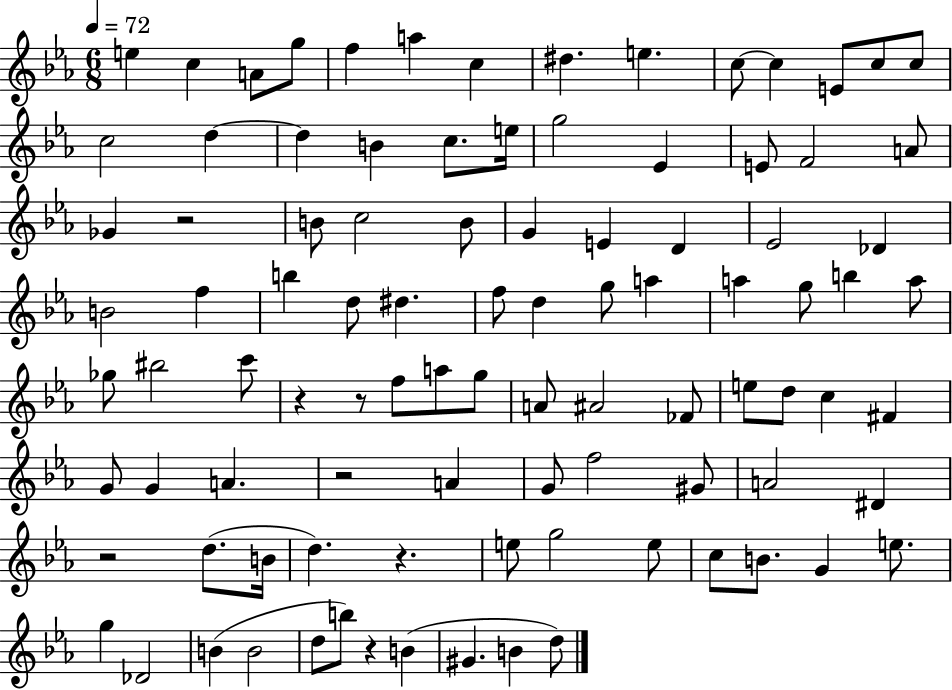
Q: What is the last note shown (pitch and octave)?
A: D5